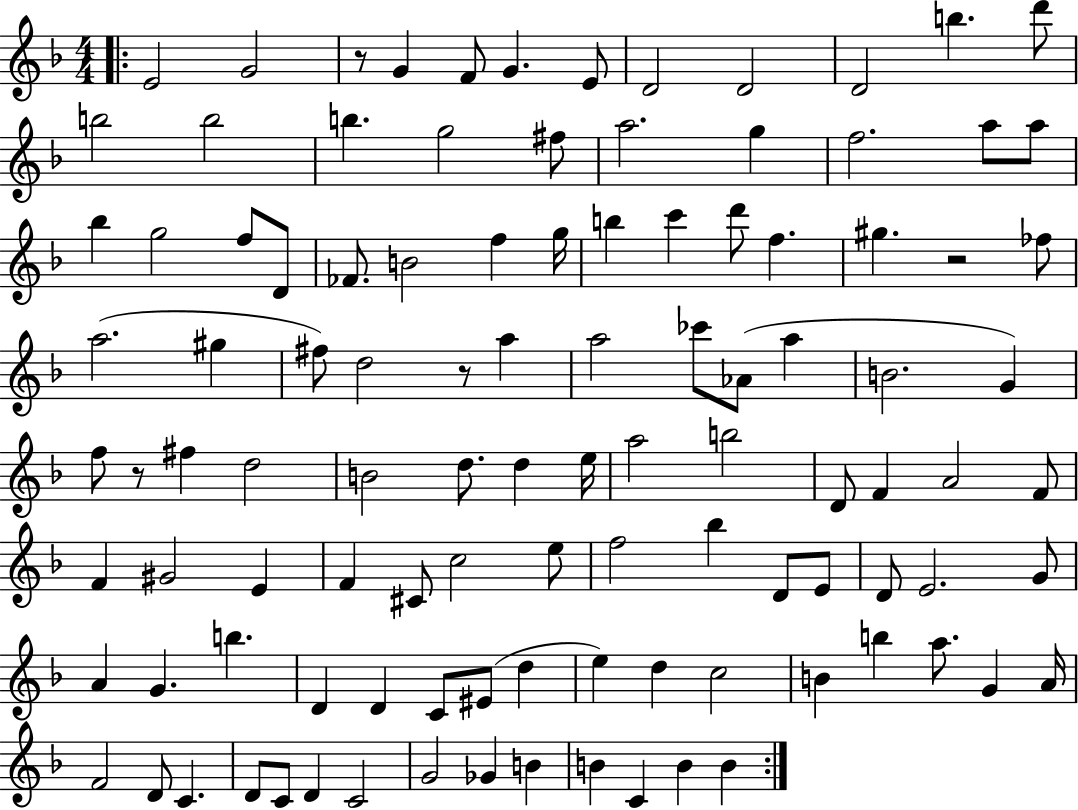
E4/h G4/h R/e G4/q F4/e G4/q. E4/e D4/h D4/h D4/h B5/q. D6/e B5/h B5/h B5/q. G5/h F#5/e A5/h. G5/q F5/h. A5/e A5/e Bb5/q G5/h F5/e D4/e Fb4/e. B4/h F5/q G5/s B5/q C6/q D6/e F5/q. G#5/q. R/h Fb5/e A5/h. G#5/q F#5/e D5/h R/e A5/q A5/h Cb6/e Ab4/e A5/q B4/h. G4/q F5/e R/e F#5/q D5/h B4/h D5/e. D5/q E5/s A5/h B5/h D4/e F4/q A4/h F4/e F4/q G#4/h E4/q F4/q C#4/e C5/h E5/e F5/h Bb5/q D4/e E4/e D4/e E4/h. G4/e A4/q G4/q. B5/q. D4/q D4/q C4/e E#4/e D5/q E5/q D5/q C5/h B4/q B5/q A5/e. G4/q A4/s F4/h D4/e C4/q. D4/e C4/e D4/q C4/h G4/h Gb4/q B4/q B4/q C4/q B4/q B4/q